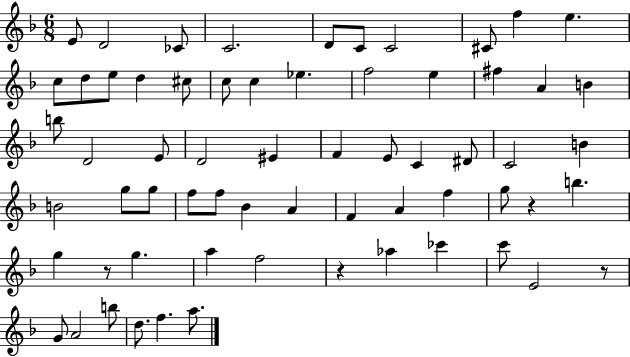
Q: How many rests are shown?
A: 4